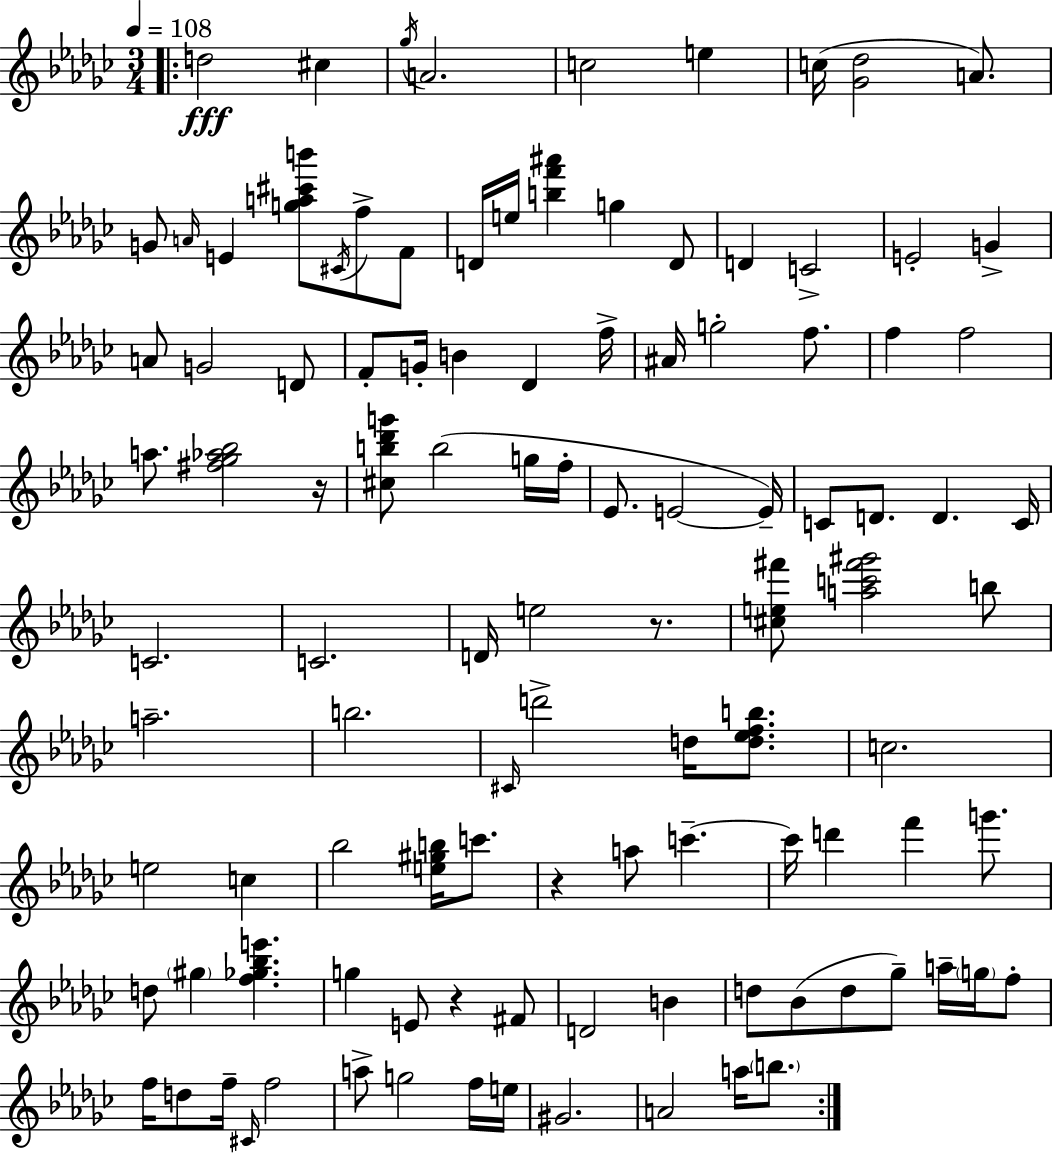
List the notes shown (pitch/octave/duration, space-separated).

D5/h C#5/q {Gb5/s} A4/h. C5/h E5/q C5/s [Gb4,Db5]/h A4/e. G4/e {A4/s} E4/q [G5,A5,C#6,B6]/e {C#4/s} F5/e F4/e D4/s E5/s [B5,F6,A#6]/q G5/q D4/e D4/q C4/h E4/h G4/q A4/e G4/h D4/e F4/e G4/s B4/q Db4/q F5/s A#4/s G5/h F5/e. F5/q F5/h A5/e. [F#5,Gb5,Ab5,Bb5]/h R/s [C#5,B5,Db6,G6]/e B5/h G5/s F5/s Eb4/e. E4/h E4/s C4/e D4/e. D4/q. C4/s C4/h. C4/h. D4/s E5/h R/e. [C#5,E5,F#6]/e [A5,C6,F#6,G#6]/h B5/e A5/h. B5/h. {C#4/s} D6/h D5/s [D5,Eb5,F5,B5]/e. C5/h. E5/h C5/q Bb5/h [E5,G#5,B5]/s C6/e. R/q A5/e C6/q. C6/s D6/q F6/q G6/e. D5/e G#5/q [F5,Gb5,Bb5,E6]/q. G5/q E4/e R/q F#4/e D4/h B4/q D5/e Bb4/e D5/e Gb5/e A5/s G5/s F5/e F5/s D5/e F5/s {C#4/s} F5/h A5/e G5/h F5/s E5/s G#4/h. A4/h A5/s B5/e.